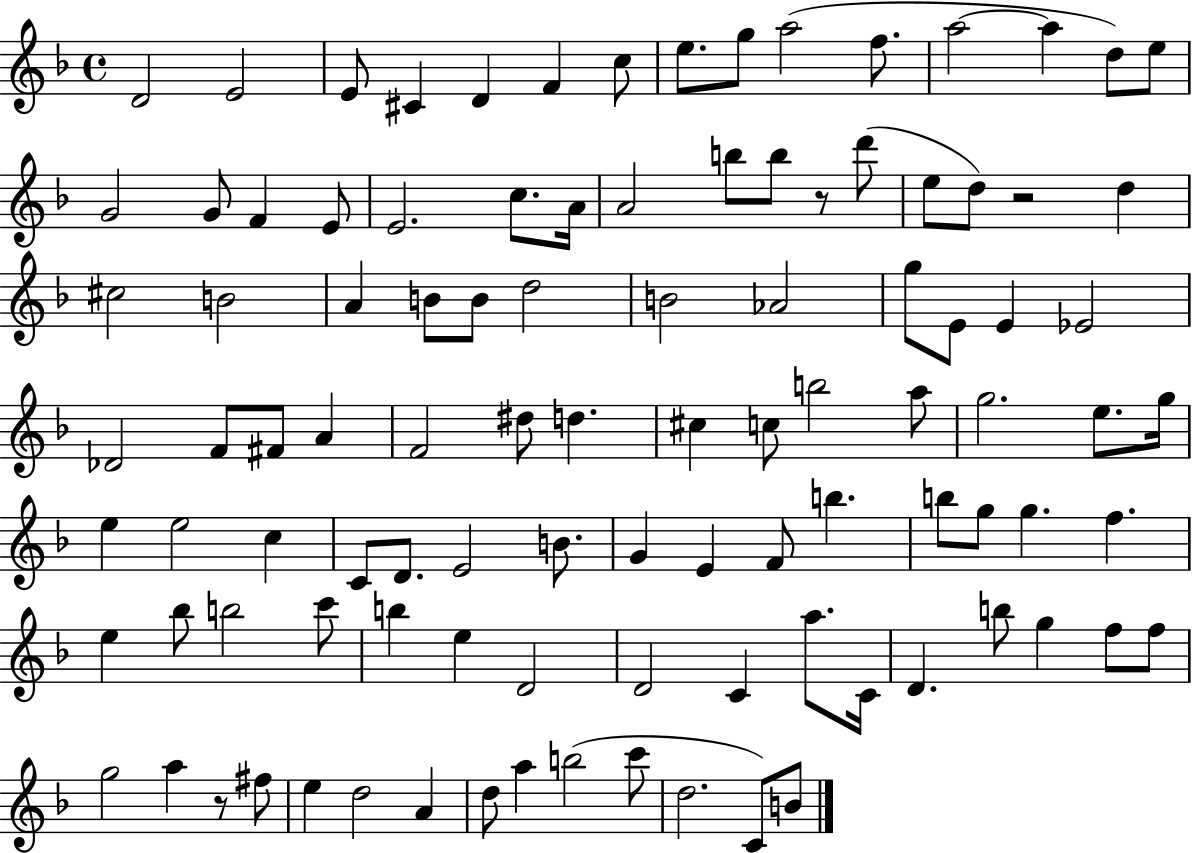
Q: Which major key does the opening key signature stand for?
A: F major